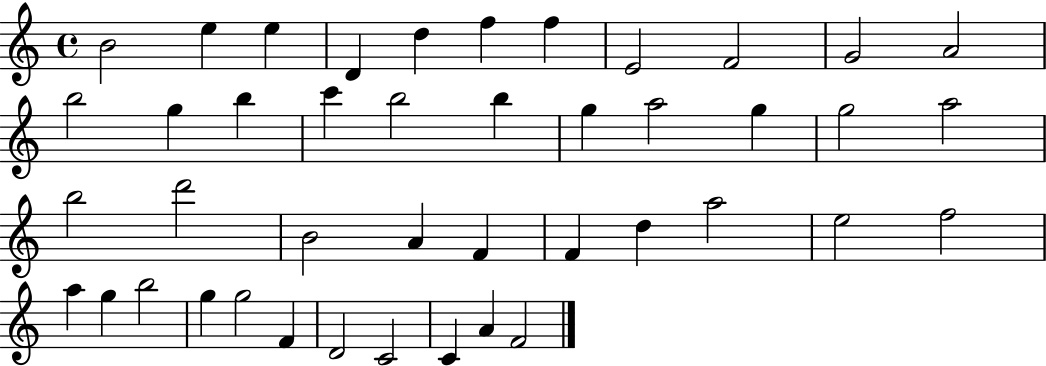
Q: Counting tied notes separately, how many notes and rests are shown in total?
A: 43